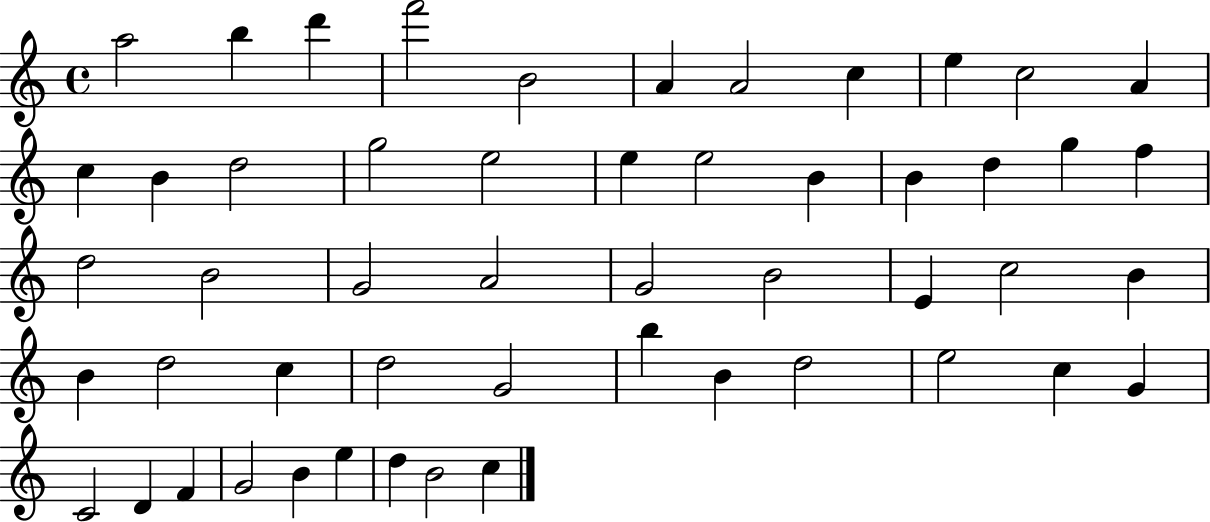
{
  \clef treble
  \time 4/4
  \defaultTimeSignature
  \key c \major
  a''2 b''4 d'''4 | f'''2 b'2 | a'4 a'2 c''4 | e''4 c''2 a'4 | \break c''4 b'4 d''2 | g''2 e''2 | e''4 e''2 b'4 | b'4 d''4 g''4 f''4 | \break d''2 b'2 | g'2 a'2 | g'2 b'2 | e'4 c''2 b'4 | \break b'4 d''2 c''4 | d''2 g'2 | b''4 b'4 d''2 | e''2 c''4 g'4 | \break c'2 d'4 f'4 | g'2 b'4 e''4 | d''4 b'2 c''4 | \bar "|."
}